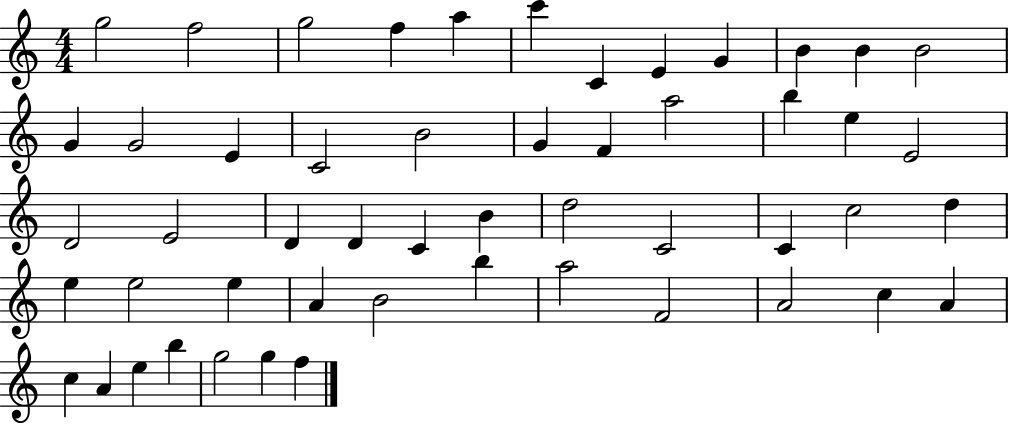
{
  \clef treble
  \numericTimeSignature
  \time 4/4
  \key c \major
  g''2 f''2 | g''2 f''4 a''4 | c'''4 c'4 e'4 g'4 | b'4 b'4 b'2 | \break g'4 g'2 e'4 | c'2 b'2 | g'4 f'4 a''2 | b''4 e''4 e'2 | \break d'2 e'2 | d'4 d'4 c'4 b'4 | d''2 c'2 | c'4 c''2 d''4 | \break e''4 e''2 e''4 | a'4 b'2 b''4 | a''2 f'2 | a'2 c''4 a'4 | \break c''4 a'4 e''4 b''4 | g''2 g''4 f''4 | \bar "|."
}